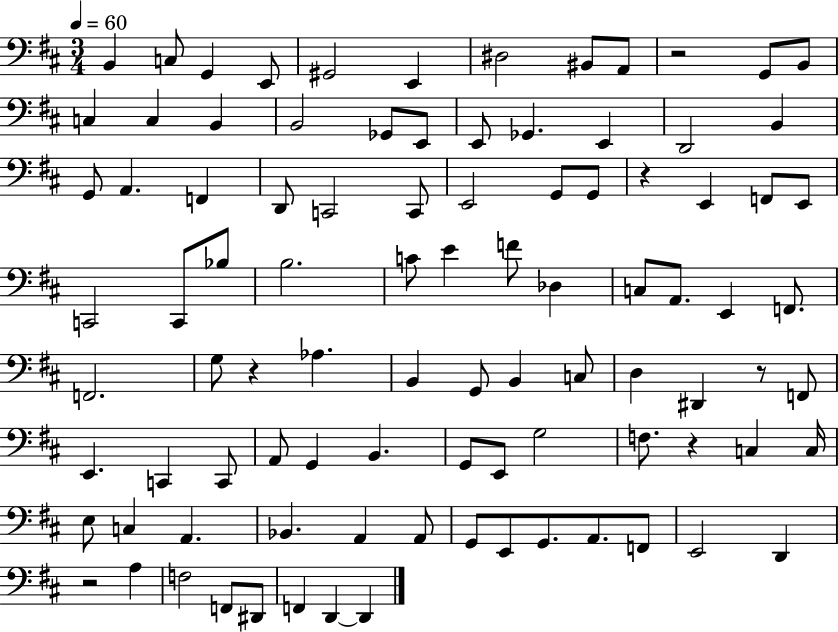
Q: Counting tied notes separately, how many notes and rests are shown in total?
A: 94